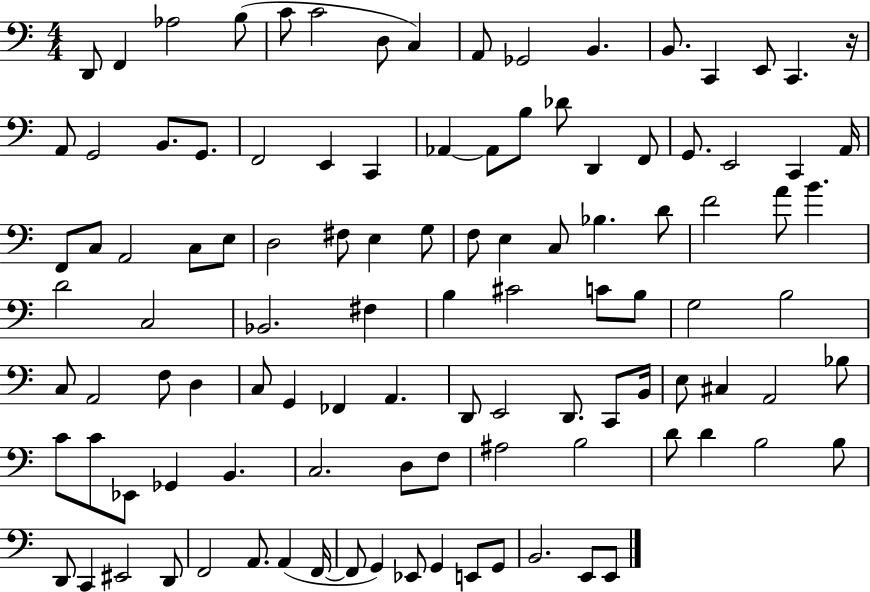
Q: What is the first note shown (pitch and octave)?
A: D2